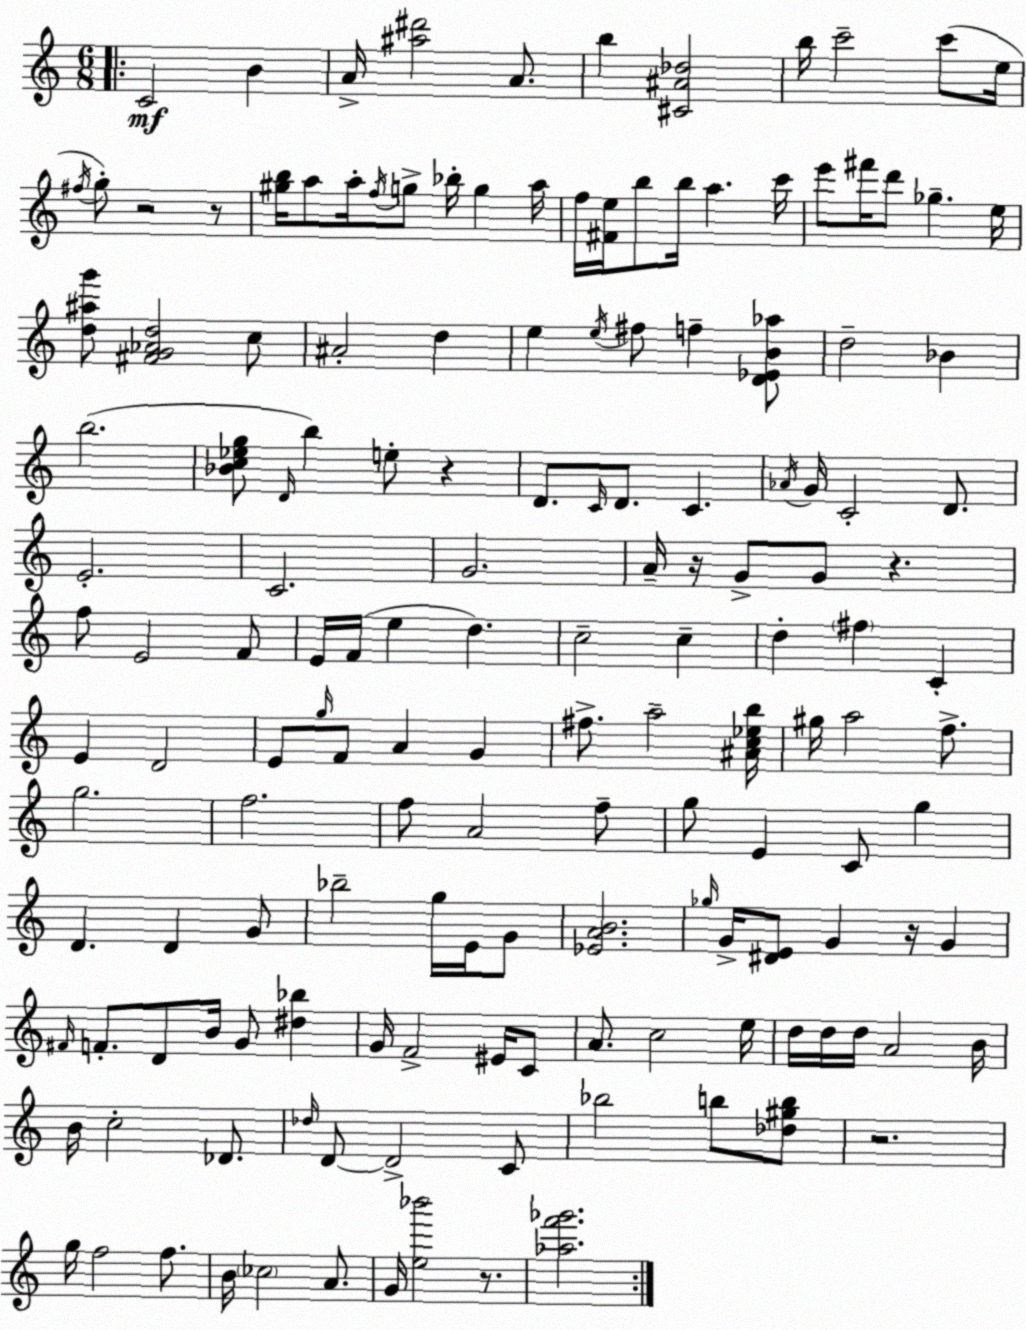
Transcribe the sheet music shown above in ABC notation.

X:1
T:
M:6/8
L:1/8
K:C
|: !mf!C4 B2 | !accent!A/2 [^a^d']4 =A3/2 | b2 [^C^A_d]4 | b/2 !tenuto!c'4 (c' e/2 |
{/^f/2} .g) z4 z | [^gb]/2 a .a/2 {/f/2} !accent!=g ._b/2 =g2 a/2 | f/2 [^Fe]/2 b b/2 a3 c'/2 | e' ^f'/2 d' !tenuto!_g3 e/2 |
[d^ag'] [^FG_Ad]4 c | .^A4 d2 | e2 {/e/2} ^f !tenuto!=f2 [D_EB_a] | !tenuto!d4 _B2 |
(b6 | [_Bc_eg] {D/2} =b2) .=e z2 | D3/2 {C/2} D3/2 C3 | {/_A/2} G/2 .C4 D3/2 |
.E6 | C6 | G6 | !tenuto!A/2 z/2 !accent!G G z3 |
f E4 F | E/2 (F/2 e2 d3) | !tenuto!c4 !tenuto!c2 | .d2 ^f2 .C2 |
E2 D4 | E {g/2} F A2 G2 | !accent!^f3/2 !tenuto!a4 [^Ac_eb]/2 | ^g/2 a4 !accent!f3/2 |
g6 | f6 | f A4 !tenuto!f | g E2 C g2 |
D3 D2 G | !tenuto!_b4 g/2 E/2 G | [_EAB]6 | {_g/2} !accent!=G/2 [^DE] =G2 z/2 =G2 |
{^F/2} .=F3/2 D B/2 G [^d_b]2 | G/2 !accent!F4 ^E/2 C | A3/2 c4 e/2 | d/2 d/2 d/2 A4 B/2 |
B/2 .c4 _D3/2 | {_d/2} =D- !accent!=D4 C | _b4 =b [_d^g=b] | z6 |
g/2 f4 f3/2 | B/2 _c4 A3/2 | G/2 [e_b']4 z3/2 | [_af'_g']6 :|